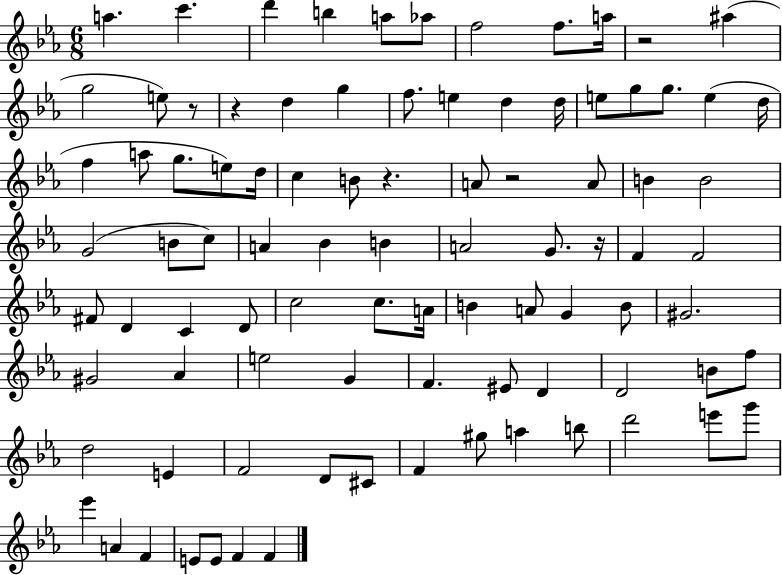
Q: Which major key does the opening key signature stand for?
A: Eb major